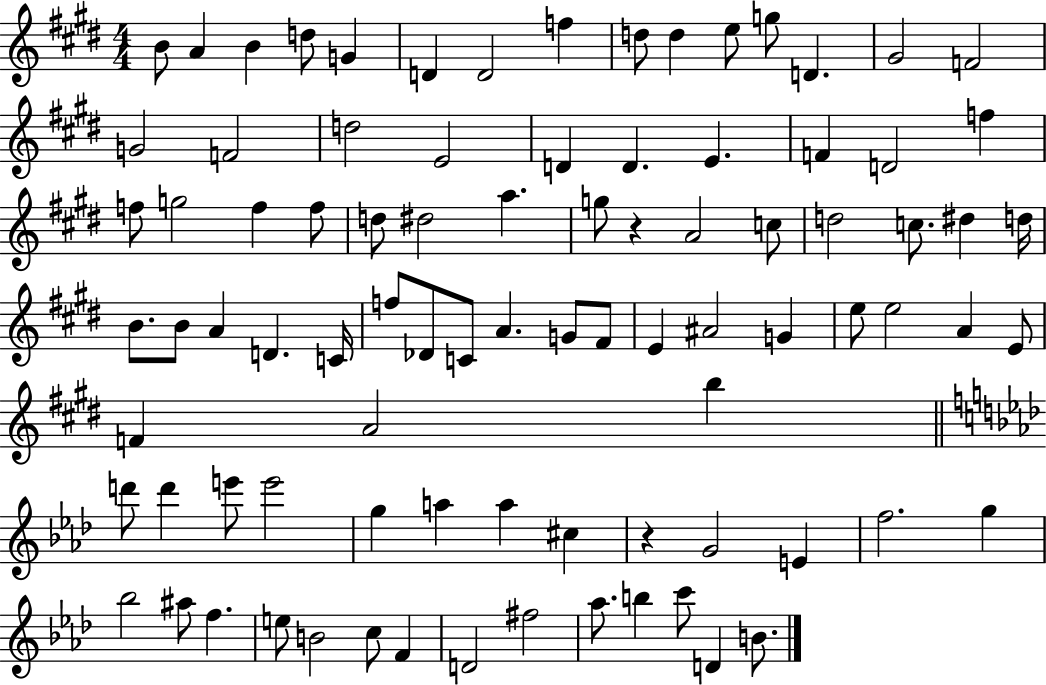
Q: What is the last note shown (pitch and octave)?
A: B4